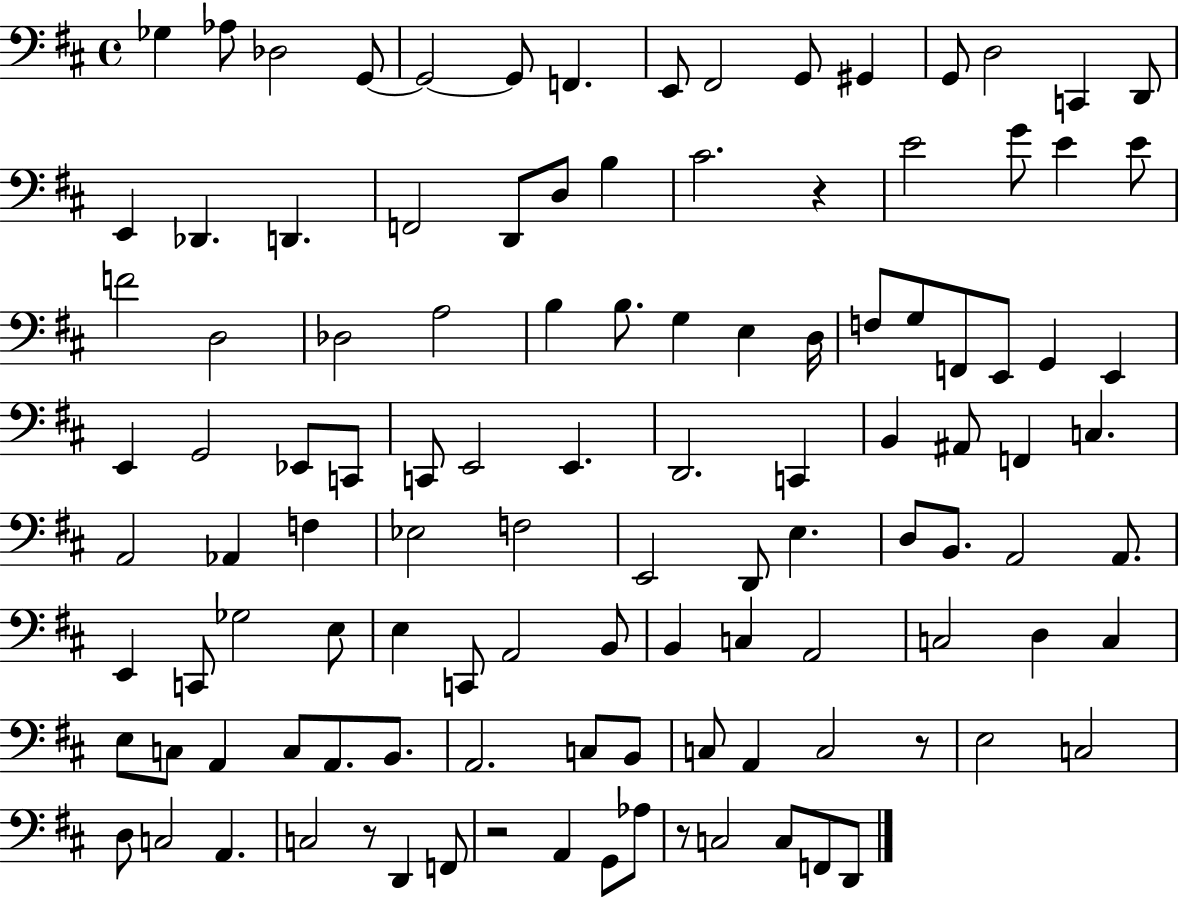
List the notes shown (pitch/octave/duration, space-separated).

Gb3/q Ab3/e Db3/h G2/e G2/h G2/e F2/q. E2/e F#2/h G2/e G#2/q G2/e D3/h C2/q D2/e E2/q Db2/q. D2/q. F2/h D2/e D3/e B3/q C#4/h. R/q E4/h G4/e E4/q E4/e F4/h D3/h Db3/h A3/h B3/q B3/e. G3/q E3/q D3/s F3/e G3/e F2/e E2/e G2/q E2/q E2/q G2/h Eb2/e C2/e C2/e E2/h E2/q. D2/h. C2/q B2/q A#2/e F2/q C3/q. A2/h Ab2/q F3/q Eb3/h F3/h E2/h D2/e E3/q. D3/e B2/e. A2/h A2/e. E2/q C2/e Gb3/h E3/e E3/q C2/e A2/h B2/e B2/q C3/q A2/h C3/h D3/q C3/q E3/e C3/e A2/q C3/e A2/e. B2/e. A2/h. C3/e B2/e C3/e A2/q C3/h R/e E3/h C3/h D3/e C3/h A2/q. C3/h R/e D2/q F2/e R/h A2/q G2/e Ab3/e R/e C3/h C3/e F2/e D2/e